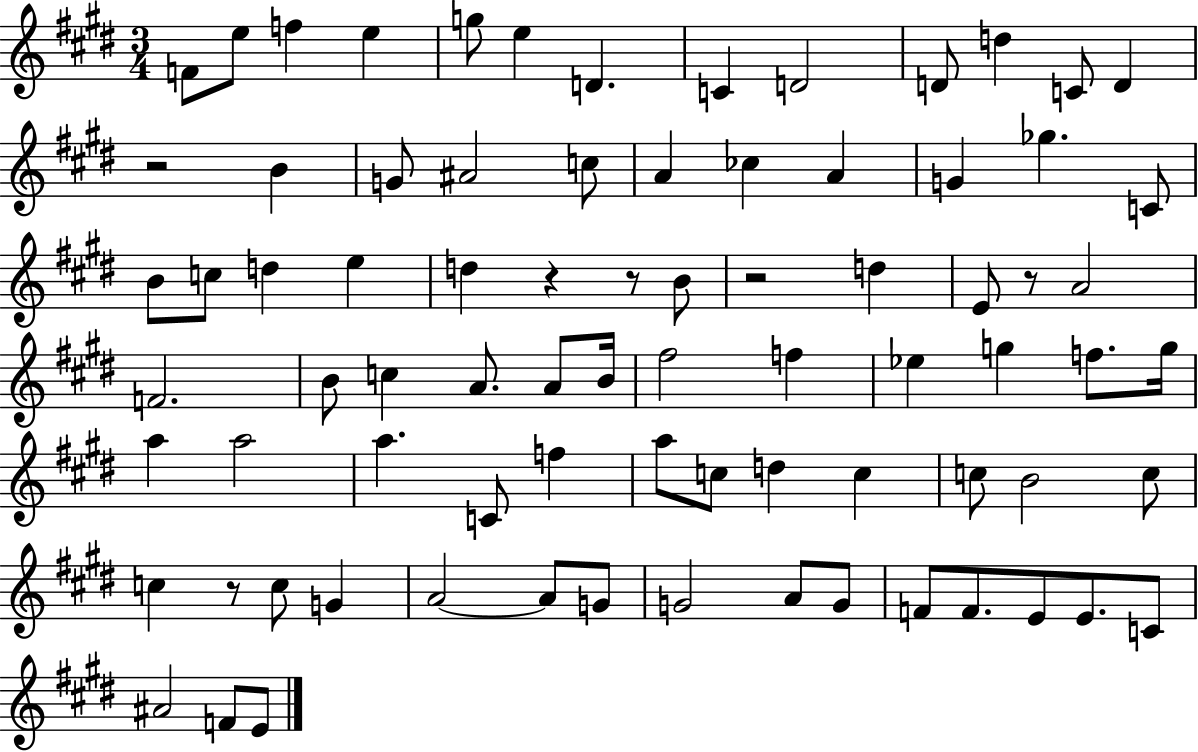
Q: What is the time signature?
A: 3/4